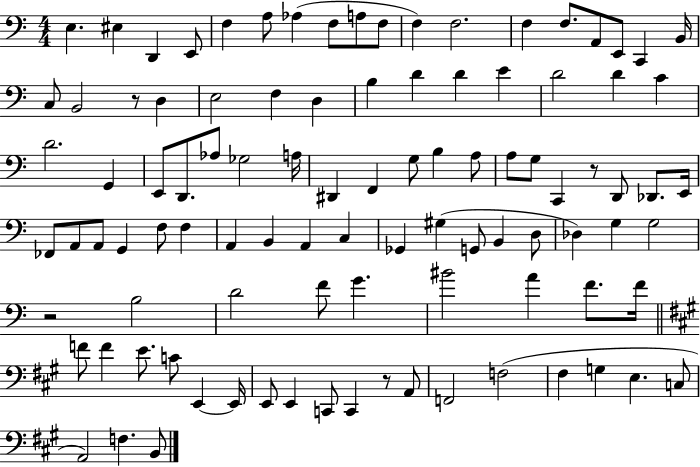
{
  \clef bass
  \numericTimeSignature
  \time 4/4
  \key c \major
  e4. eis4 d,4 e,8 | f4 a8 aes4( f8 a8 f8 | f4) f2. | f4 f8. a,8 e,8 c,4 b,16 | \break c8 b,2 r8 d4 | e2 f4 d4 | b4 d'4 d'4 e'4 | d'2 d'4 c'4 | \break d'2. g,4 | e,8 d,8. aes8 ges2 a16 | dis,4 f,4 g8 b4 a8 | a8 g8 c,4 r8 d,8 des,8. e,16 | \break fes,8 a,8 a,8 g,4 f8 f4 | a,4 b,4 a,4 c4 | ges,4 gis4( g,8 b,4 d8 | des4) g4 g2 | \break r2 b2 | d'2 f'8 g'4. | bis'2 a'4 f'8. f'16 | \bar "||" \break \key a \major f'8 f'4 e'8. c'8 e,4~ e,16 | e,8 e,4 c,8 c,4 r8 a,8 | f,2 f2( | fis4 g4 e4. c8 | \break a,2) f4. b,8 | \bar "|."
}